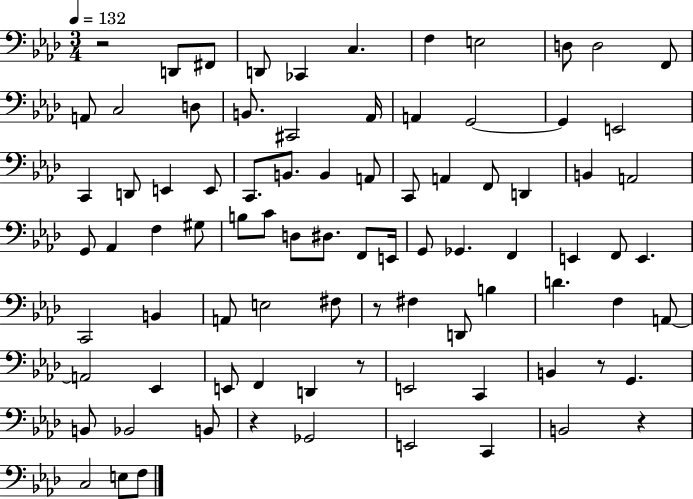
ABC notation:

X:1
T:
M:3/4
L:1/8
Q:1/4=132
K:Ab clef=bass
z4 =D,, ^F,, | =D,, _C,,2 =C,3 | F,2 =E,4 | =D, =D,4 F,, |
=A,, C,4 =D, | =B,,3/2 ^C,,4 A,,/2 | =A,,2 G,,4- | G,,2 =E,,4 |
C,,2 =D,, =E,,2 =E,, | C,,3/2 =B,,3/2 =B,,2 =A,, | C,, =A,,2 F,, =D,,2 | =B,,2 =A,,4 |
G,, A,,2 F,2 ^G, | =B, C =D, ^D,3/2 F,, =E,,/2 | G,, _G,,3 F,,2 | =E,,2 F,, =E,,3 |
C,,4 =B,,2 | =A,, =E,4 ^F, | z ^F,2 =D,, =B,2 | =D3 F,2 =A,,- |
=A,,4 E,,2 | =E,, F,,2 =D,,2 z | =E,,4 C,,2 | =B,,2 z G,,3 |
=B,, _B,,4 =B,, | z2 _G,,4 | =E,,4 C,,2 | =B,,4 z2 |
C,4 =E, F, |]